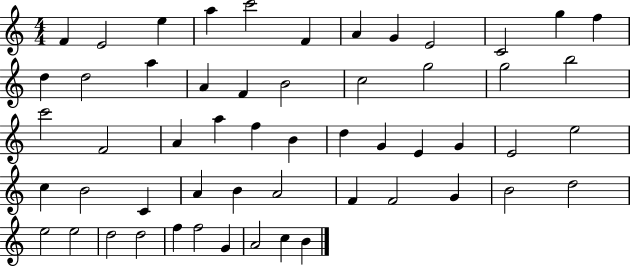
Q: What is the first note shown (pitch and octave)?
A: F4